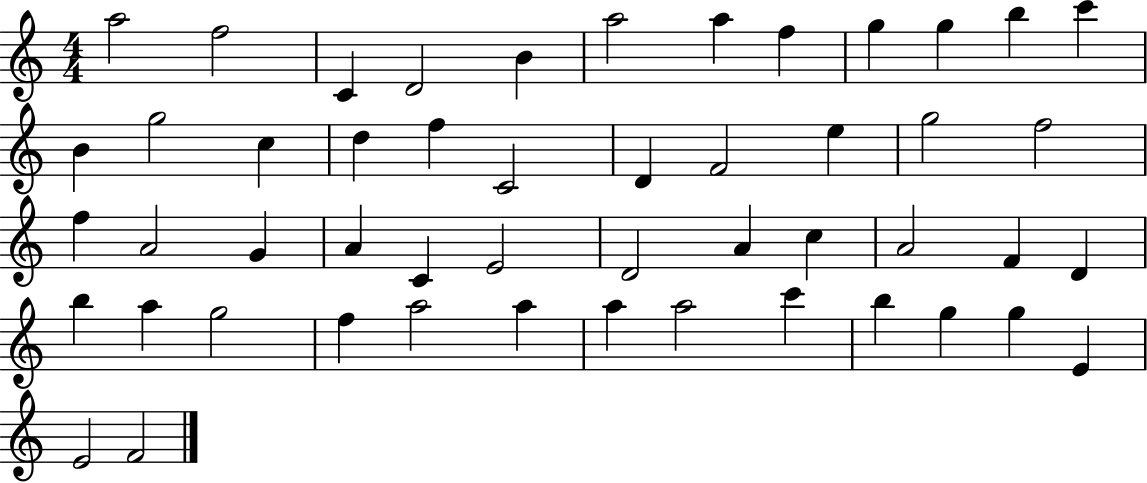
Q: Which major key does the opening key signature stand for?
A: C major